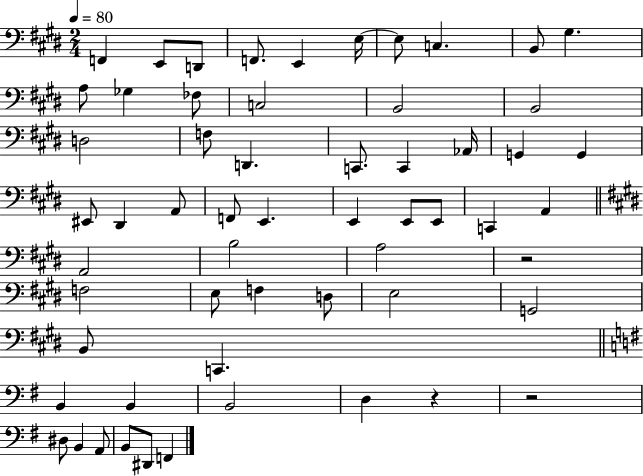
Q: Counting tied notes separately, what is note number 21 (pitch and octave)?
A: C2